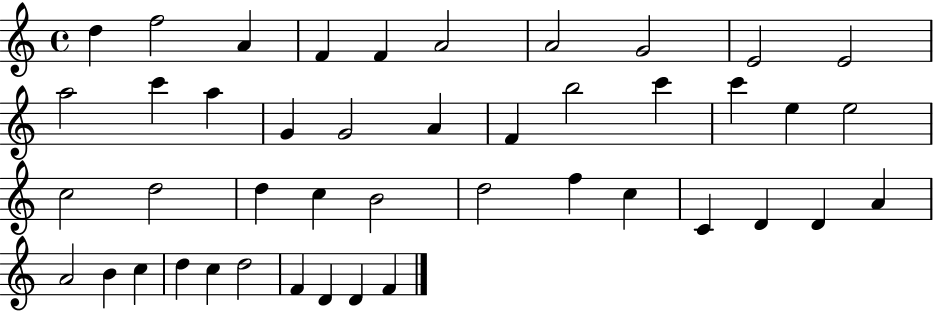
D5/q F5/h A4/q F4/q F4/q A4/h A4/h G4/h E4/h E4/h A5/h C6/q A5/q G4/q G4/h A4/q F4/q B5/h C6/q C6/q E5/q E5/h C5/h D5/h D5/q C5/q B4/h D5/h F5/q C5/q C4/q D4/q D4/q A4/q A4/h B4/q C5/q D5/q C5/q D5/h F4/q D4/q D4/q F4/q